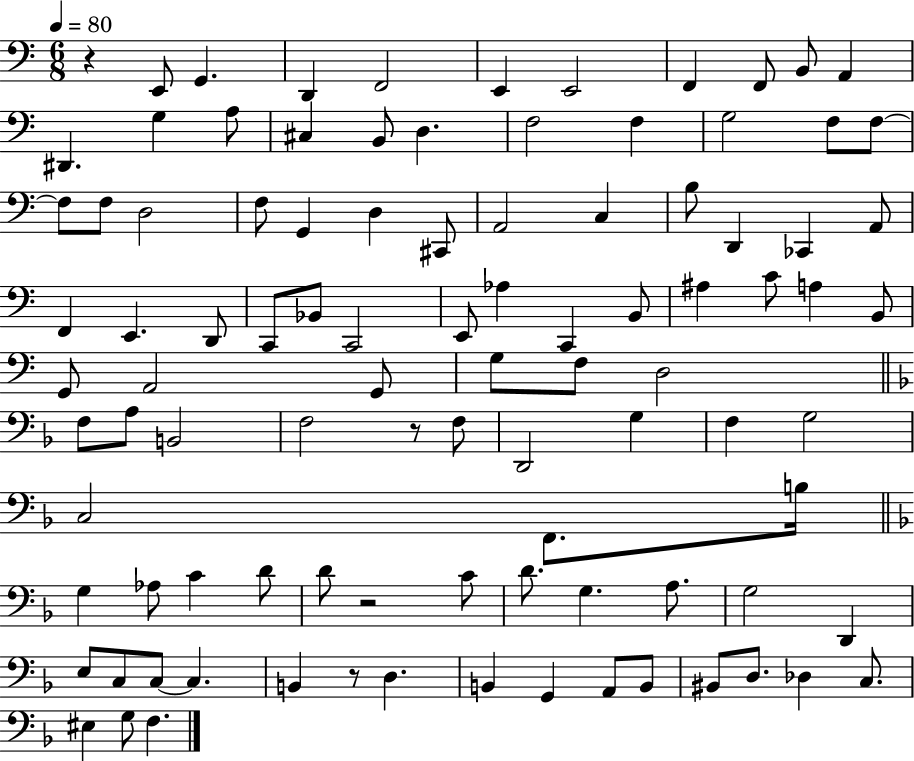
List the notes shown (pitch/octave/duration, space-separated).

R/q E2/e G2/q. D2/q F2/h E2/q E2/h F2/q F2/e B2/e A2/q D#2/q. G3/q A3/e C#3/q B2/e D3/q. F3/h F3/q G3/h F3/e F3/e F3/e F3/e D3/h F3/e G2/q D3/q C#2/e A2/h C3/q B3/e D2/q Cb2/q A2/e F2/q E2/q. D2/e C2/e Bb2/e C2/h E2/e Ab3/q C2/q B2/e A#3/q C4/e A3/q B2/e G2/e A2/h G2/e G3/e F3/e D3/h F3/e A3/e B2/h F3/h R/e F3/e D2/h G3/q F3/q G3/h C3/h F2/e. B3/s G3/q Ab3/e C4/q D4/e D4/e R/h C4/e D4/e. G3/q. A3/e. G3/h D2/q E3/e C3/e C3/e C3/q. B2/q R/e D3/q. B2/q G2/q A2/e B2/e B#2/e D3/e. Db3/q C3/e. E#3/q G3/e F3/q.